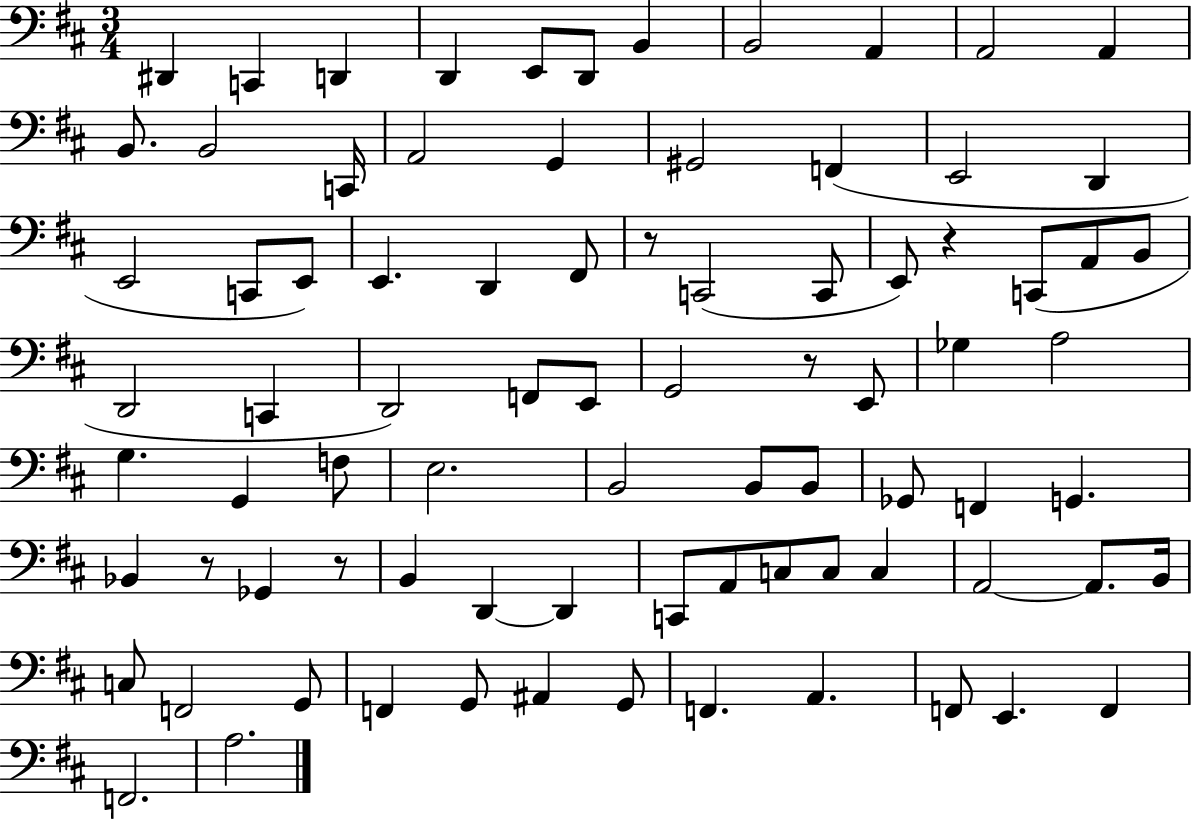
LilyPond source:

{
  \clef bass
  \numericTimeSignature
  \time 3/4
  \key d \major
  dis,4 c,4 d,4 | d,4 e,8 d,8 b,4 | b,2 a,4 | a,2 a,4 | \break b,8. b,2 c,16 | a,2 g,4 | gis,2 f,4( | e,2 d,4 | \break e,2 c,8 e,8) | e,4. d,4 fis,8 | r8 c,2( c,8 | e,8) r4 c,8( a,8 b,8 | \break d,2 c,4 | d,2) f,8 e,8 | g,2 r8 e,8 | ges4 a2 | \break g4. g,4 f8 | e2. | b,2 b,8 b,8 | ges,8 f,4 g,4. | \break bes,4 r8 ges,4 r8 | b,4 d,4~ d,4 | c,8 a,8 c8 c8 c4 | a,2~ a,8. b,16 | \break c8 f,2 g,8 | f,4 g,8 ais,4 g,8 | f,4. a,4. | f,8 e,4. f,4 | \break f,2. | a2. | \bar "|."
}